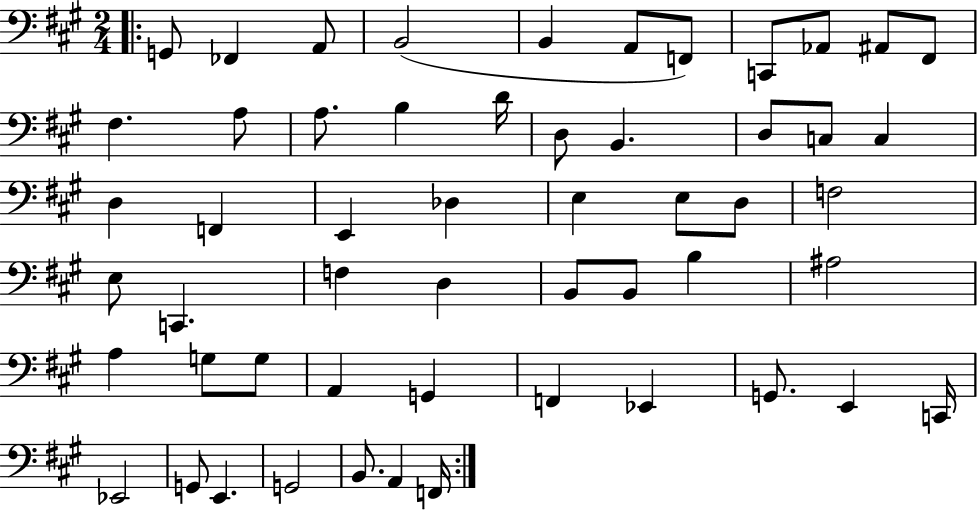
{
  \clef bass
  \numericTimeSignature
  \time 2/4
  \key a \major
  \repeat volta 2 { \bar ".|:" g,8 fes,4 a,8 | b,2( | b,4 a,8 f,8) | c,8 aes,8 ais,8 fis,8 | \break fis4. a8 | a8. b4 d'16 | d8 b,4. | d8 c8 c4 | \break d4 f,4 | e,4 des4 | e4 e8 d8 | f2 | \break e8 c,4. | f4 d4 | b,8 b,8 b4 | ais2 | \break a4 g8 g8 | a,4 g,4 | f,4 ees,4 | g,8. e,4 c,16 | \break ees,2 | g,8 e,4. | g,2 | b,8. a,4 f,16 | \break }
}